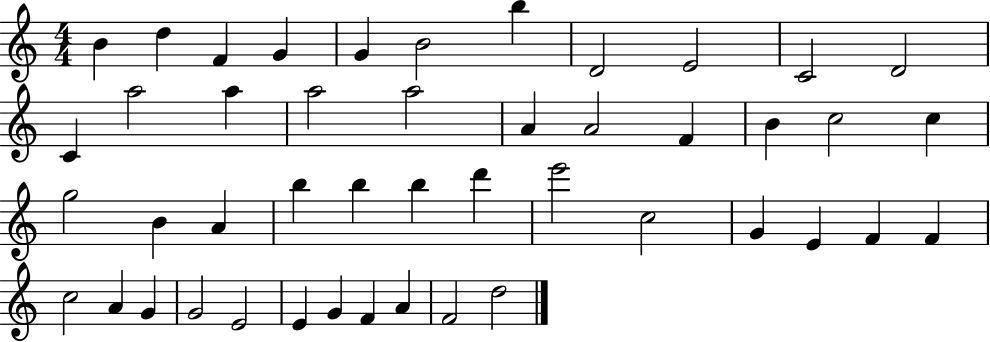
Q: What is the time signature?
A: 4/4